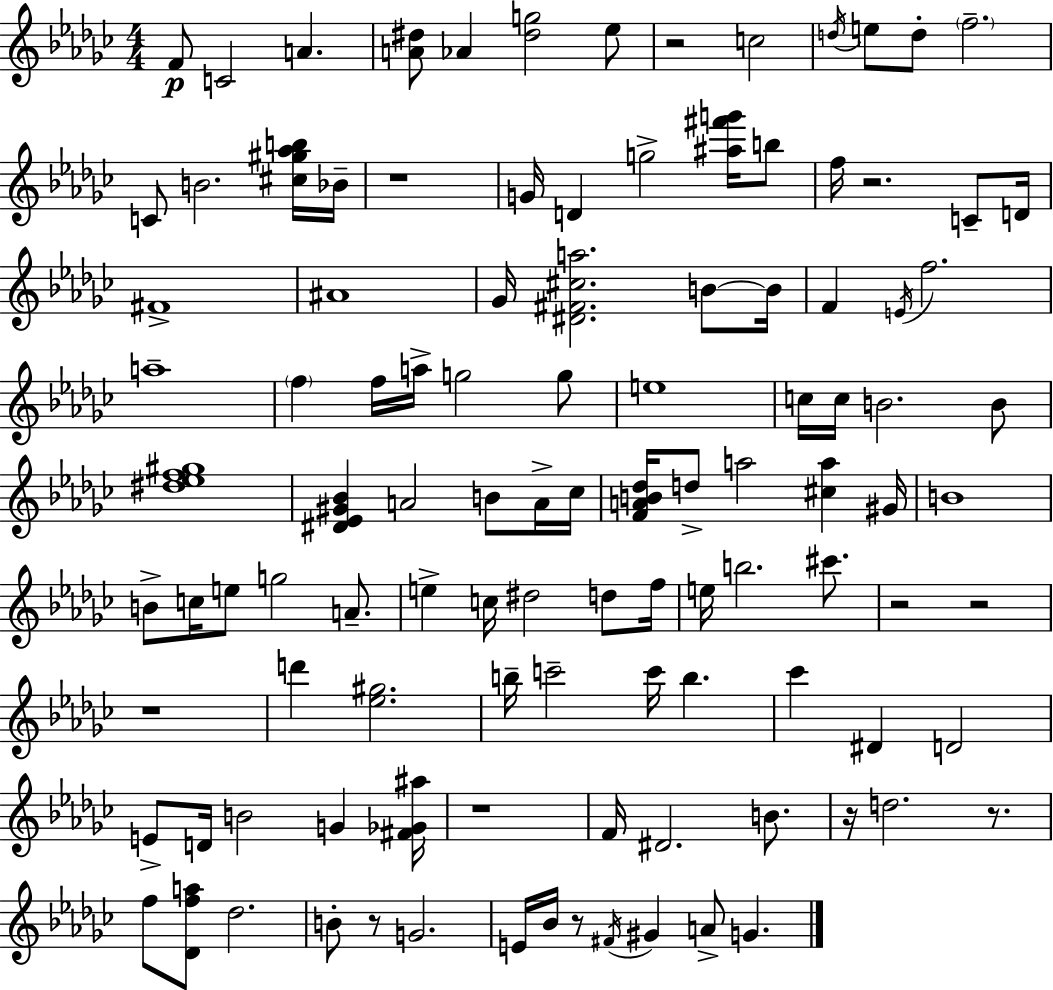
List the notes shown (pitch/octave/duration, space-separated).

F4/e C4/h A4/q. [A4,D#5]/e Ab4/q [D#5,G5]/h Eb5/e R/h C5/h {D5/s} E5/e D5/e F5/h. C4/e B4/h. [C#5,G#5,Ab5,B5]/s Bb4/s R/w G4/s D4/q G5/h [A#5,F#6,G6]/s B5/e F5/s R/h. C4/e D4/s F#4/w A#4/w Gb4/s [D#4,F#4,C#5,A5]/h. B4/e B4/s F4/q {E4/s} F5/h. A5/w F5/q F5/s A5/s G5/h G5/e E5/w C5/s C5/s B4/h. B4/e [D#5,Eb5,F5,G#5]/w [D#4,Eb4,G#4,Bb4]/q A4/h B4/e A4/s Cb5/s [F4,A4,B4,Db5]/s D5/e A5/h [C#5,A5]/q G#4/s B4/w B4/e C5/s E5/e G5/h A4/e. E5/q C5/s D#5/h D5/e F5/s E5/s B5/h. C#6/e. R/h R/h R/w D6/q [Eb5,G#5]/h. B5/s C6/h C6/s B5/q. Cb6/q D#4/q D4/h E4/e D4/s B4/h G4/q [F#4,Gb4,A#5]/s R/w F4/s D#4/h. B4/e. R/s D5/h. R/e. F5/e [Db4,F5,A5]/e Db5/h. B4/e R/e G4/h. E4/s Bb4/s R/e {F#4/s} G#4/q A4/e G4/q.